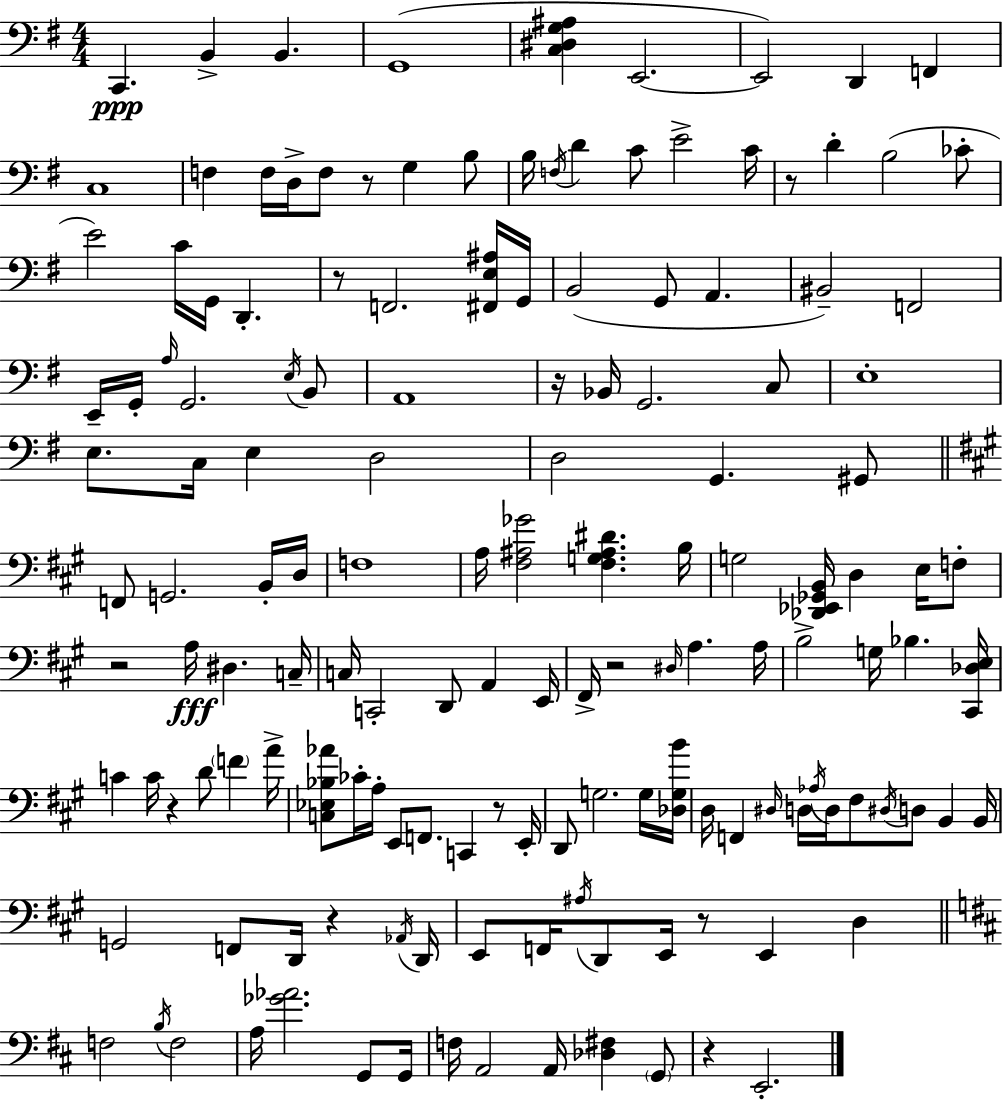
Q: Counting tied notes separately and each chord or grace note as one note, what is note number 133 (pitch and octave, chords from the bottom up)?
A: A2